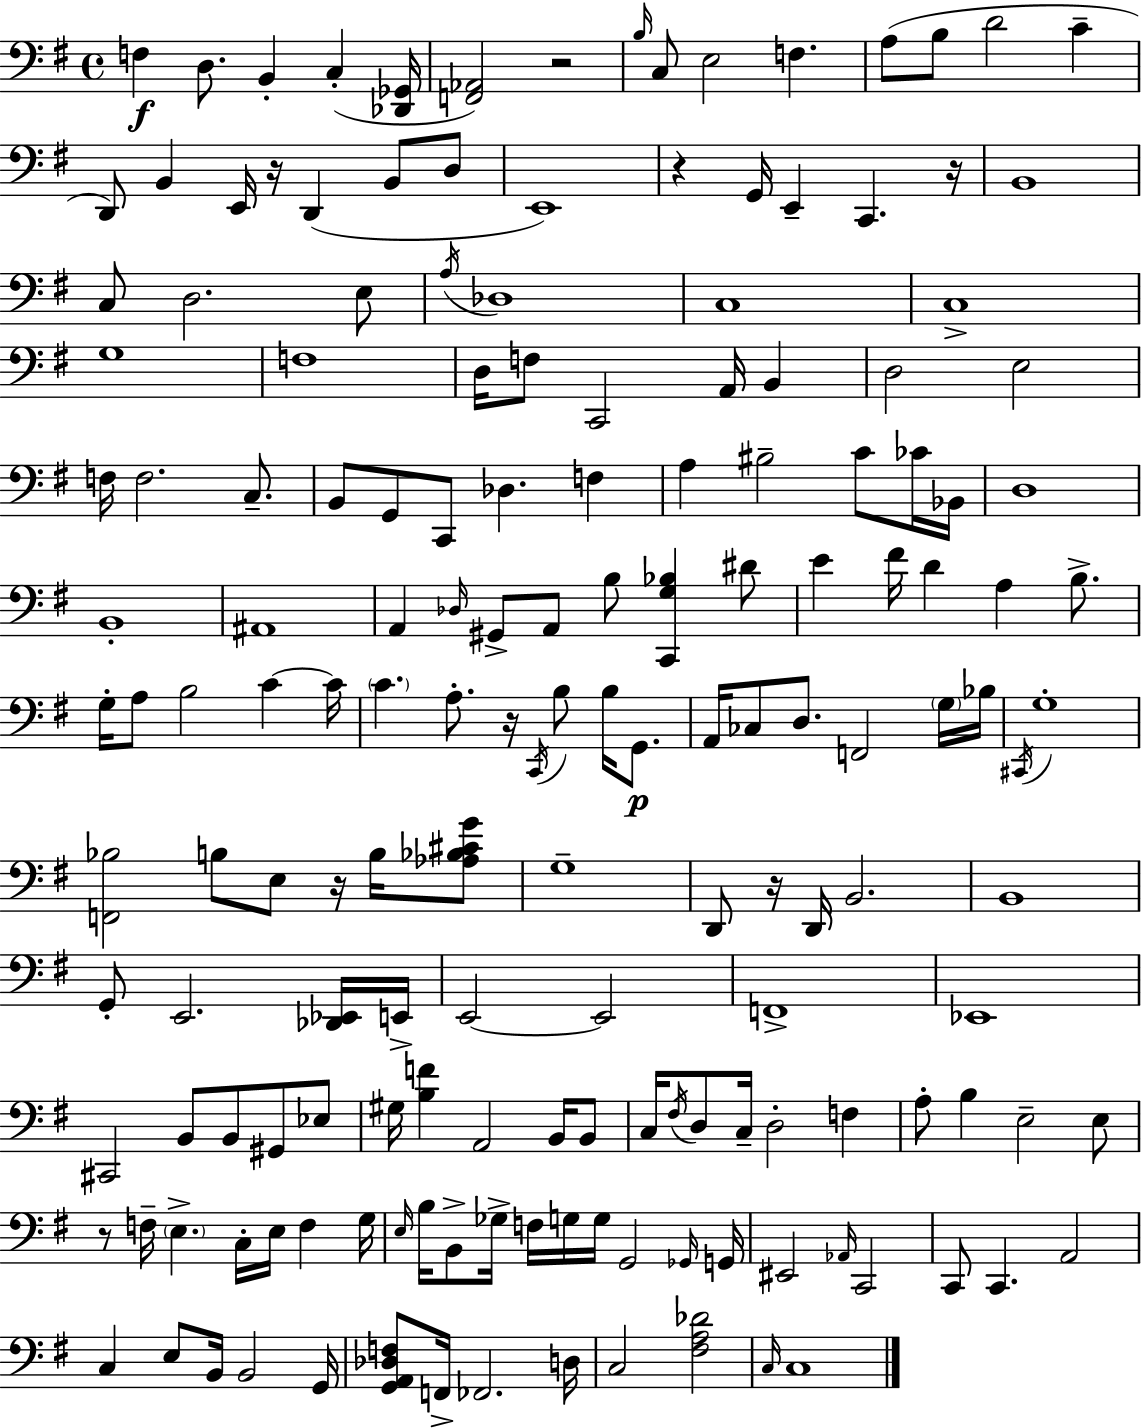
F3/q D3/e. B2/q C3/q [Db2,Gb2]/s [F2,Ab2]/h R/h {B3/s} C3/e E3/h F3/q. A3/e B3/e D4/h C4/q D2/e B2/q E2/s R/s D2/q B2/e D3/e E2/w R/q G2/s E2/q C2/q. R/s B2/w C3/e D3/h. E3/e {A3/s} Db3/w C3/w C3/w G3/w F3/w D3/s F3/e C2/h A2/s B2/q D3/h E3/h F3/s F3/h. C3/e. B2/e G2/e C2/e Db3/q. F3/q A3/q B#3/h C4/e Cb4/s Bb2/s D3/w B2/w A#2/w A2/q {Db3/s} G#2/e A2/e B3/e [C2,G3,Bb3]/q D#4/e E4/q F#4/s D4/q A3/q B3/e. G3/s A3/e B3/h C4/q C4/s C4/q. A3/e. R/s {C2/s} B3/e B3/s G2/e. A2/s Cb3/e D3/e. F2/h G3/s Bb3/s {C#2/s} G3/w [F2,Bb3]/h B3/e E3/e R/s B3/s [Ab3,Bb3,C#4,G4]/e G3/w D2/e R/s D2/s B2/h. B2/w G2/e E2/h. [Db2,Eb2]/s E2/s E2/h E2/h F2/w Eb2/w C#2/h B2/e B2/e G#2/e Eb3/e G#3/s [B3,F4]/q A2/h B2/s B2/e C3/s {F#3/s} D3/e C3/s D3/h F3/q A3/e B3/q E3/h E3/e R/e F3/s E3/q. C3/s E3/s F3/q G3/s {E3/s} B3/s B2/e Gb3/s F3/s G3/s G3/s G2/h {Gb2/s} G2/s E#2/h {Ab2/s} C2/h C2/e C2/q. A2/h C3/q E3/e B2/s B2/h G2/s [G2,A2,Db3,F3]/e F2/s Fb2/h. D3/s C3/h [F#3,A3,Db4]/h {C3/s} C3/w